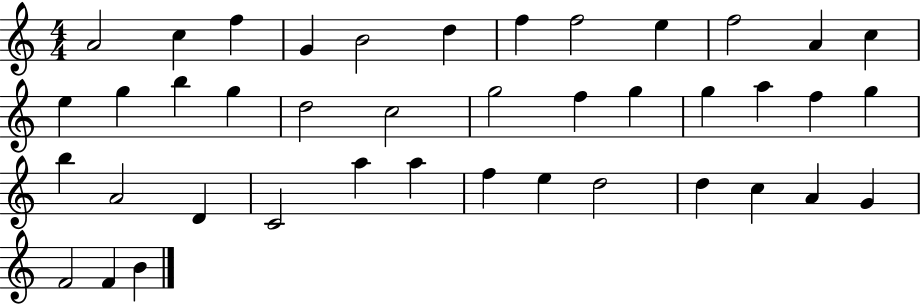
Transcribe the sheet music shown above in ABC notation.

X:1
T:
M:4/4
L:1/8
K:C
A4 c2 f2 | G2 B4 d2 | f2 f4 e2 | f4 A2 c2 |
e2 g2 b2 g2 | d4 c4 | g4 f2 g2 | g2 a2 f2 g2 |
b2 A4 D2 | C4 a2 a2 | f2 e2 d4 | d2 c2 A2 G2 |
F4 F2 B2 |]